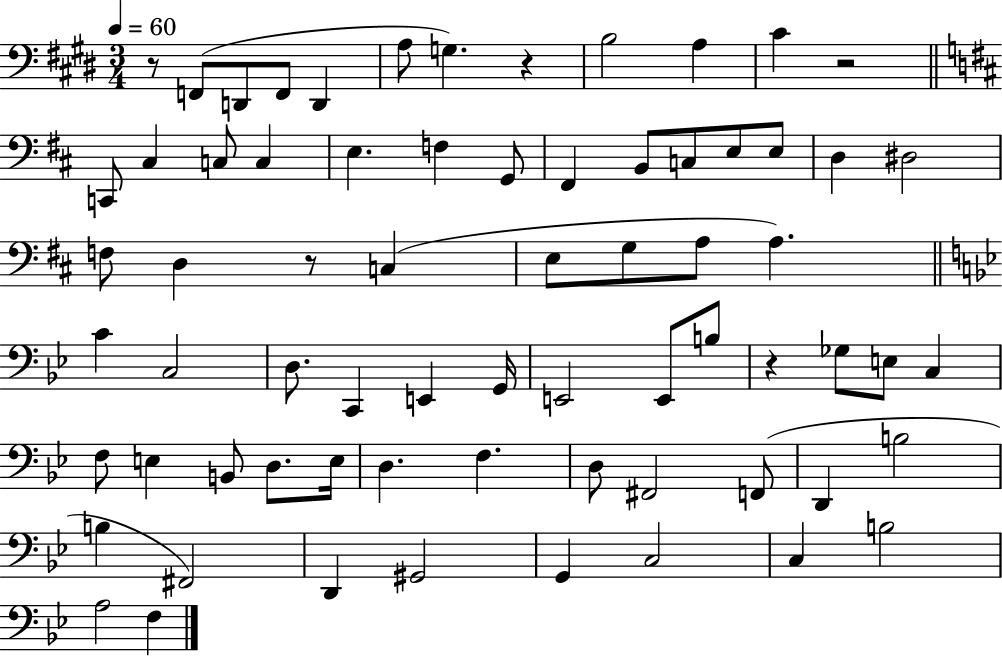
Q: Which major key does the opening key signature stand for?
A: E major